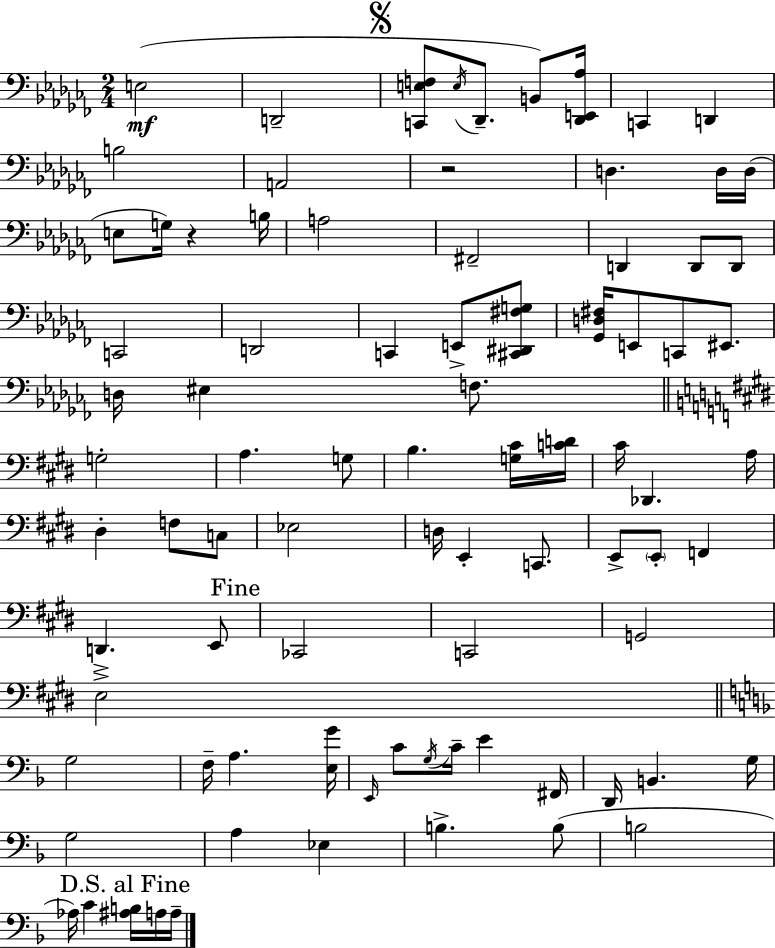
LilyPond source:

{
  \clef bass
  \numericTimeSignature
  \time 2/4
  \key aes \minor
  e2(\mf | d,2-- | \mark \markup { \musicglyph "scripts.segno" } <c, e f>8 \acciaccatura { e16 } des,8.-- b,8) <des, e, aes>16 | c,4 d,4 | \break b2 | a,2 | r2 | d4. d16 d16( | \break e8 g16) r4 b16 | a2 | fis,2-- | d,4 d,8 d,8 | \break c,2 | d,2 | c,4 e,8-> <cis, dis, fis g>8 | <ges, d fis>16 e,8 c,8 eis,8. | \break d16 eis4 f8. | \bar "||" \break \key e \major g2-. | a4. g8 | b4. <g cis'>16 <c' d'>16 | cis'16 des,4. a16 | \break dis4-. f8 c8 | ees2 | d16 e,4-. c,8. | e,8-> \parenthesize e,8-. f,4 | \break d,4.-> e,8 | \once \override Score.RehearsalMark.break-visibility = #begin-of-line-invisible \once \override Score.RehearsalMark.self-alignment-X = #RIGHT \mark "Fine" ces,2 | c,2 | g,2 | \break e2-> | \bar "||" \break \key f \major g2 | f16-- a4. <e g'>16 | \grace { e,16 } c'8 \acciaccatura { g16 } c'16-- e'4 fis,16 | d,16 b,4. g16 | \break g2 | a4 ees4 | b4.-> b8( | b2 | \break aes16) c'4 <ais b>16 a16 a16-- | \once \override Score.RehearsalMark.break-visibility = #begin-of-line-invisible \once \override Score.RehearsalMark.self-alignment-X = #RIGHT \mark "D.S. al Fine" \bar "|."
}